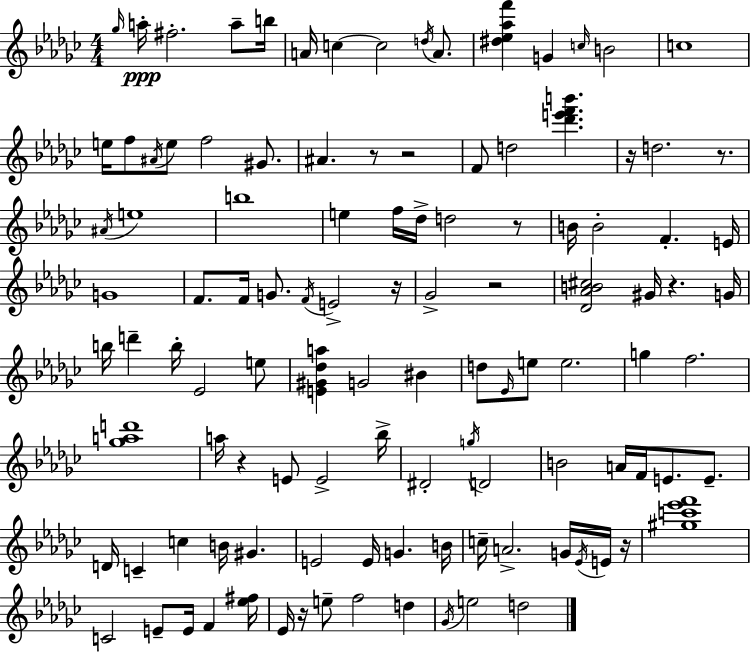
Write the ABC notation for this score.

X:1
T:
M:4/4
L:1/8
K:Ebm
{g/2} !ppp!.=a/2 .^f6 !tenuto!=a =b/2 | =A/2 =c2- =c4 {/=d/2} =A3/2 | [^deaf']2 =G2 {=c/2} =B4 | =c8 |
=e/2 f {/^A/2} =e f4 ^G3/2 | ^A3 z z4 | F =d4 [_d'=e'f'=b']3 | z/2 =d6 z3/2 |
{/^A/2} =e8 | =b8 | =e2 f/2 !accent!d/2 =d4 z | =B/2 .=B4 .F3 =E/2 |
=G8 | F3/2 F/2 =G3/2 {/F/2} !accent!=E4 z/2 | !accent!G4 z4 | [DA=B^c]4 ^G/2 z3 =G/2 |
=b/2 !tenuto!=d'2 .=b/2 E4 =e | [=E^Gd=a]2 =G4 ^B2 | =d {E/2} =e =e6 | =g2 f6 |
[g=a=d']8 | =a/2 z2 =E !accent!=E4 !accent!b/2 | .^D4 {/=g/2} =D4 | =B4 =A/2 F/2 =E3/2 !tenuto!=E3/2 |
=D/2 !tenuto!=C2 =c2 =B/2 ^G3 | =E4 =E/2 =G3 =B/2 | !tenuto!=c/2 !accent!=A6 =G/2 {/E/2} =E/2 z/2 | [^g=c'e'f']8 |
=C4 !tenuto!=E =E/2 F2 [_e^f]/2 | E/2 z/2 !tenuto!=e f4 =d2 | {/G/2} =e4 =d4 |]